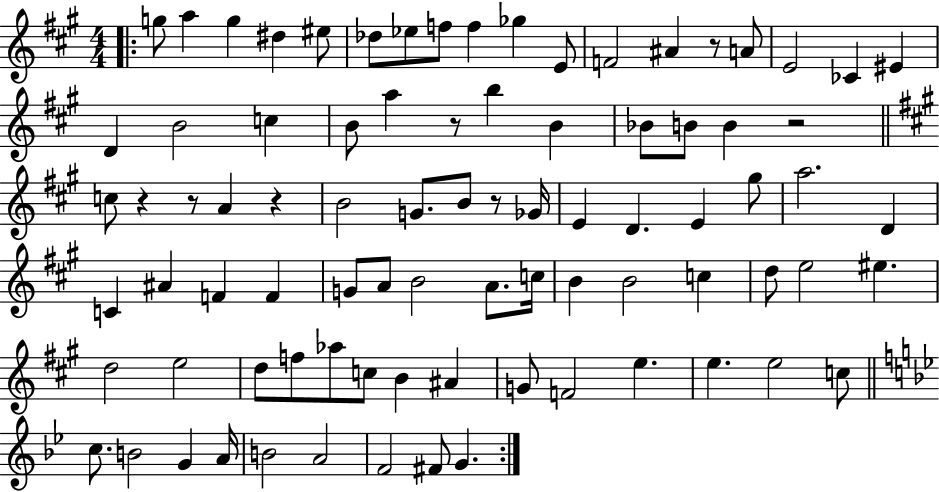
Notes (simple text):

G5/e A5/q G5/q D#5/q E#5/e Db5/e Eb5/e F5/e F5/q Gb5/q E4/e F4/h A#4/q R/e A4/e E4/h Cb4/q E#4/q D4/q B4/h C5/q B4/e A5/q R/e B5/q B4/q Bb4/e B4/e B4/q R/h C5/e R/q R/e A4/q R/q B4/h G4/e. B4/e R/e Gb4/s E4/q D4/q. E4/q G#5/e A5/h. D4/q C4/q A#4/q F4/q F4/q G4/e A4/e B4/h A4/e. C5/s B4/q B4/h C5/q D5/e E5/h E#5/q. D5/h E5/h D5/e F5/e Ab5/e C5/e B4/q A#4/q G4/e F4/h E5/q. E5/q. E5/h C5/e C5/e. B4/h G4/q A4/s B4/h A4/h F4/h F#4/e G4/q.